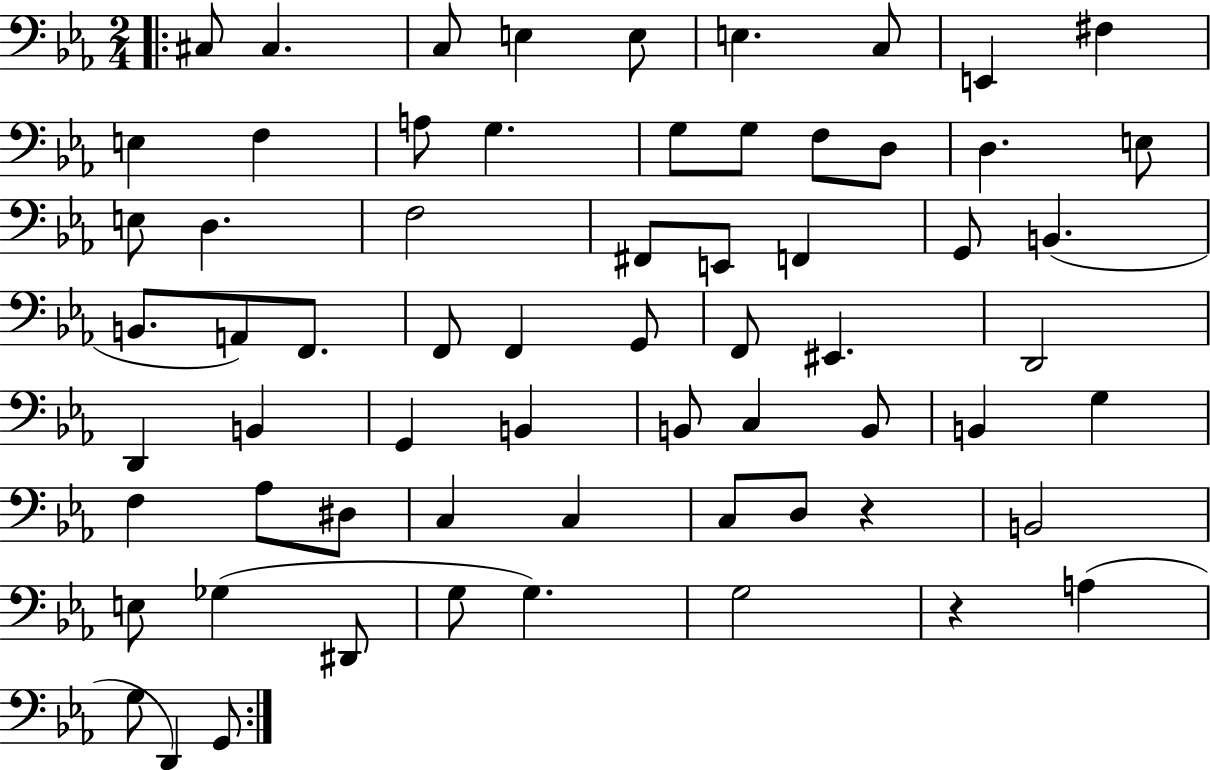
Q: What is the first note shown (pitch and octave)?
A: C#3